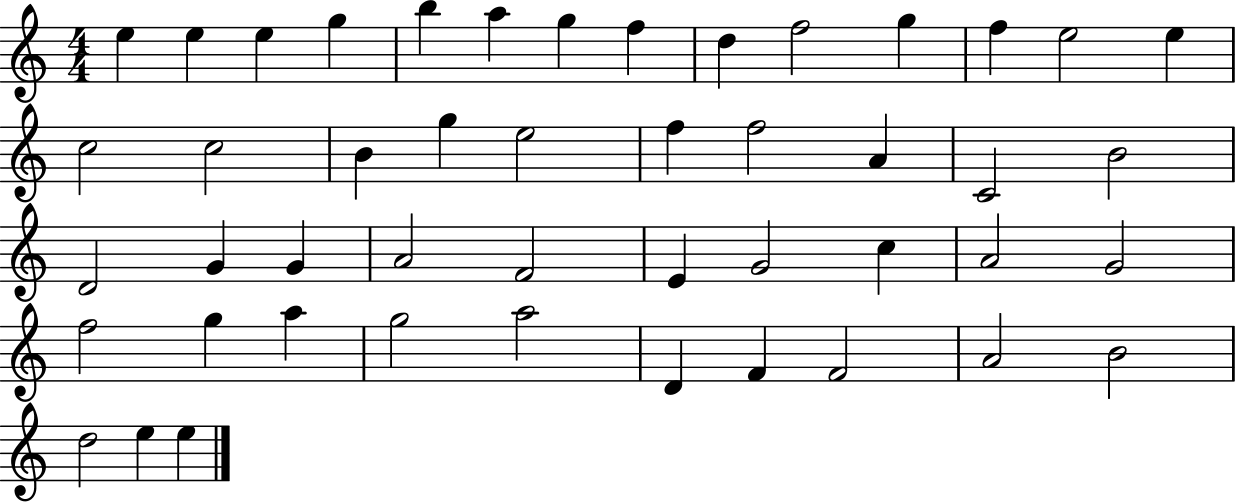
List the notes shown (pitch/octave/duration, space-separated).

E5/q E5/q E5/q G5/q B5/q A5/q G5/q F5/q D5/q F5/h G5/q F5/q E5/h E5/q C5/h C5/h B4/q G5/q E5/h F5/q F5/h A4/q C4/h B4/h D4/h G4/q G4/q A4/h F4/h E4/q G4/h C5/q A4/h G4/h F5/h G5/q A5/q G5/h A5/h D4/q F4/q F4/h A4/h B4/h D5/h E5/q E5/q